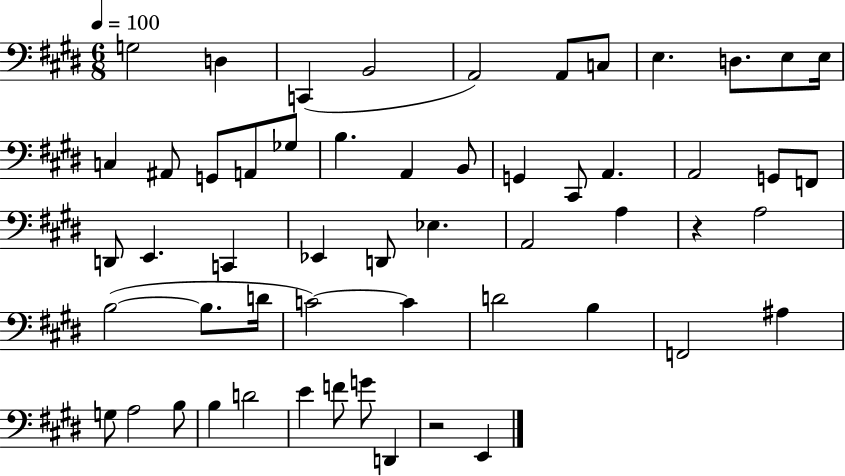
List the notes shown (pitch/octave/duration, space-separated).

G3/h D3/q C2/q B2/h A2/h A2/e C3/e E3/q. D3/e. E3/e E3/s C3/q A#2/e G2/e A2/e Gb3/e B3/q. A2/q B2/e G2/q C#2/e A2/q. A2/h G2/e F2/e D2/e E2/q. C2/q Eb2/q D2/e Eb3/q. A2/h A3/q R/q A3/h B3/h B3/e. D4/s C4/h C4/q D4/h B3/q F2/h A#3/q G3/e A3/h B3/e B3/q D4/h E4/q F4/e G4/e D2/q R/h E2/q